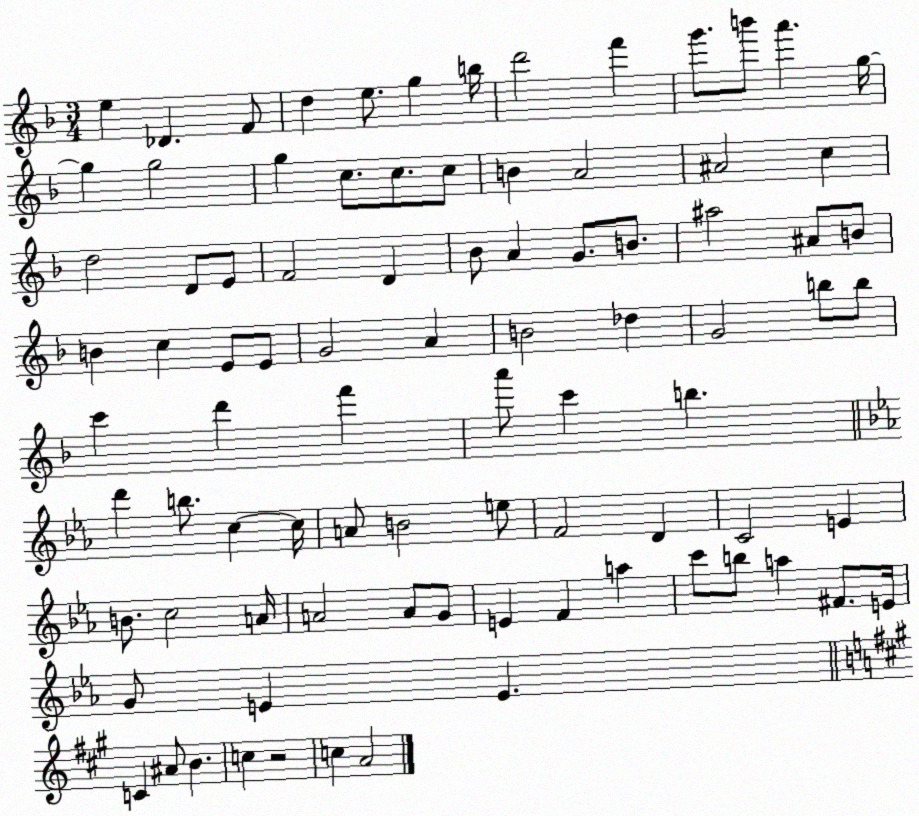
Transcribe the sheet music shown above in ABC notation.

X:1
T:
M:3/4
L:1/8
K:F
e2 _D3 F | d2 e3/2 g2 =b/2 | d'4 f'2 | g'3/2 =b' a'3 g/2- |
g2 g4 | g2 c3/2 c3/2 c | =B2 A4 | ^A4 c2 |
d4 D E | F4 D2 | B A2 G3/2 =B3/2 | ^a4 ^A =B |
=B2 c2 E E | G4 A2 | =B4 _d2 | G4 =b =b |
c'2 d'2 f'2 | a' c'2 =b3 ||
K:Cm
d'2 =b3/2 c2- c/2 | =A =B4 =e | F4 D2 | C4 =E2 |
=B3/2 c4 =A/2 | =A4 =A G | =E2 F2 =a2 | c' =b =a2 ^F3/2 =E/2 |
G =E2 =E3 ||
K:A
=C2 ^A B3 | =c2 z4 | =c2 A4 |]